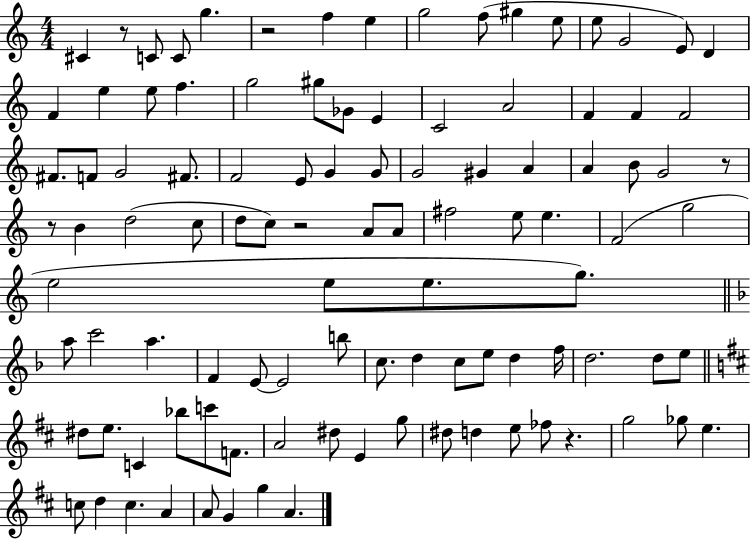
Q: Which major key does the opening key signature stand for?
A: C major